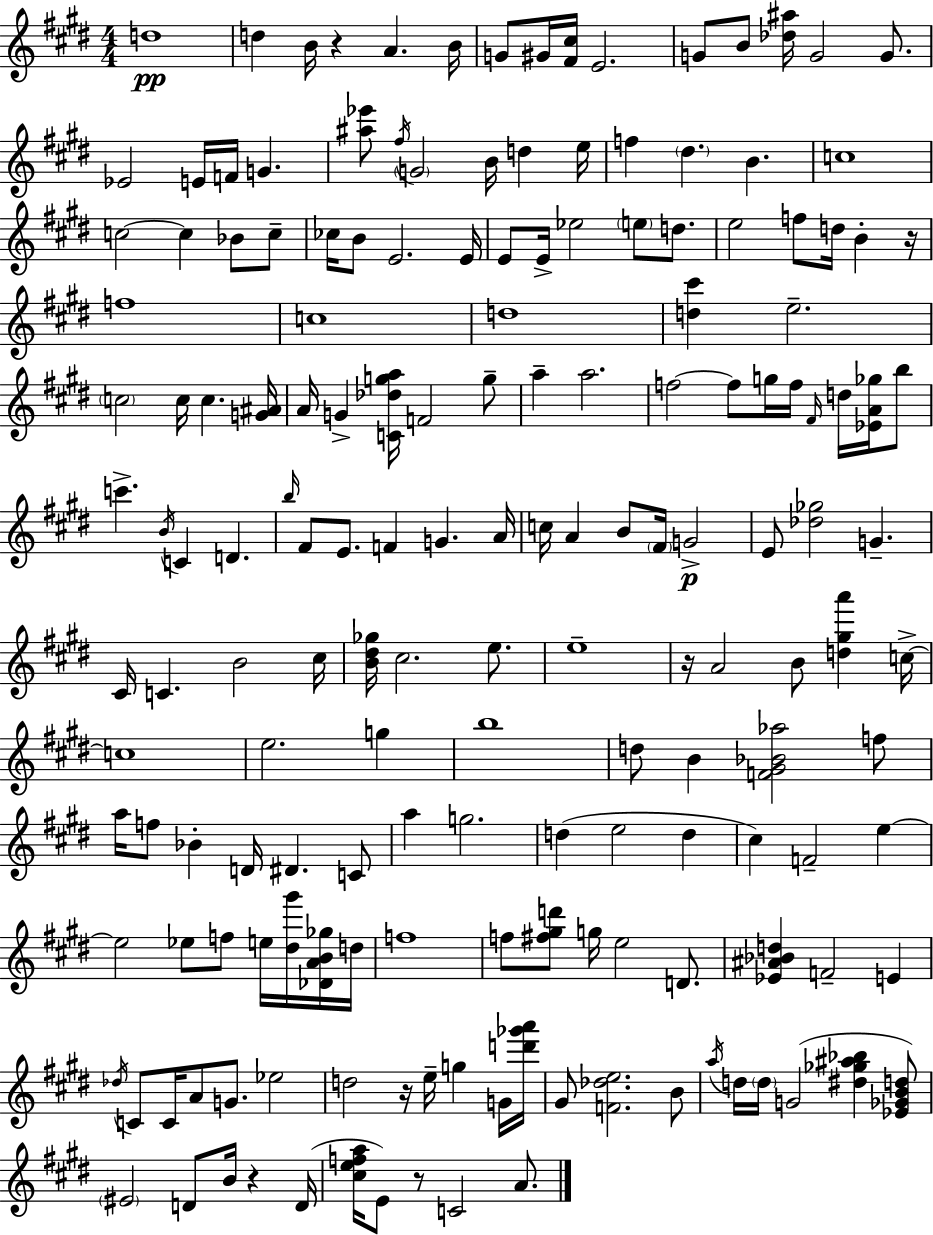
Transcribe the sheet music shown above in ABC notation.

X:1
T:
M:4/4
L:1/8
K:E
!pp!=d8 | =d2 B/2 z2 A3 B/2 | =G ^G/2 [Fc]/2 E6 | =G B [_d^a]/2 =G4 =G3/2 |
_E4 =E/2 =F/2 =G3 | [^a_e'] {/f/2} =G4 B/2 =d2 =e/2 | =f2 d3 B3 | =c8 |
=c4- =c2 _B !tenuto!=c | _c/2 B E6 E/2 | E !accent!E/2 _e4 =e =d3/2 | e4 =f =d/2 .B2 z/2 |
=f8 | =c8 | =d8 | [=dc']2 !tenuto!e6 |
=c4 =c/2 =c3 [=G^A]/2 | A/2 !accent!=G2 [=C_d=ga]/2 =F4 !tenuto!=g | !tenuto!a2 a6 | =f4- =f =g/2 =f/2 {^F/2} =d/2 [_EA_g]/2 b |
!accent!=c'3 {/B/2} =C2 =D3 | {b/2} F E3/2 =F2 =G3 A/2 | =c/2 A2 B F/2 !p!!accent!=G4 | E [_d_g]4 !tenuto!=G3 |
C/2 =C3 B4 ^c/2 | [Bd_g]/2 c6 e3/2 | !tenuto!e8 | z/2 A4 B [=dga']2 !accent!=c/2- |
=c8 | e6 =g2 | b8 | =d B2 [=FG_B_a]4 =f |
a/2 =f ._B2 =D/2 ^D3 =C | a2 =g6 | (=d2 e4 =d2 | c2) !tenuto!=F4 e2- |
e4 _e =f =e/2 [dg']/2 [_DAB_g]/2 =d/2 | =f8 | =f [^fg=d'] =g/2 e4 =D3/2 | [_E^A_B=d]2 !tenuto!=F4 =E2 |
{/_d/2} =C =C/2 A =G3/2 _e4 | =d4 z/2 !tenuto!e/2 =g2 =G/2 [=d'_g'a']/2 | G [=F_de]6 B | {/a/2} =d/2 =d/2 (=G4 [^d_g^a_b]2 [_E_G=B=d]) |
^E4 =D B/2 z2 (=D/2 | [ce=fa]/2 E) z =C4 A3/2 |]